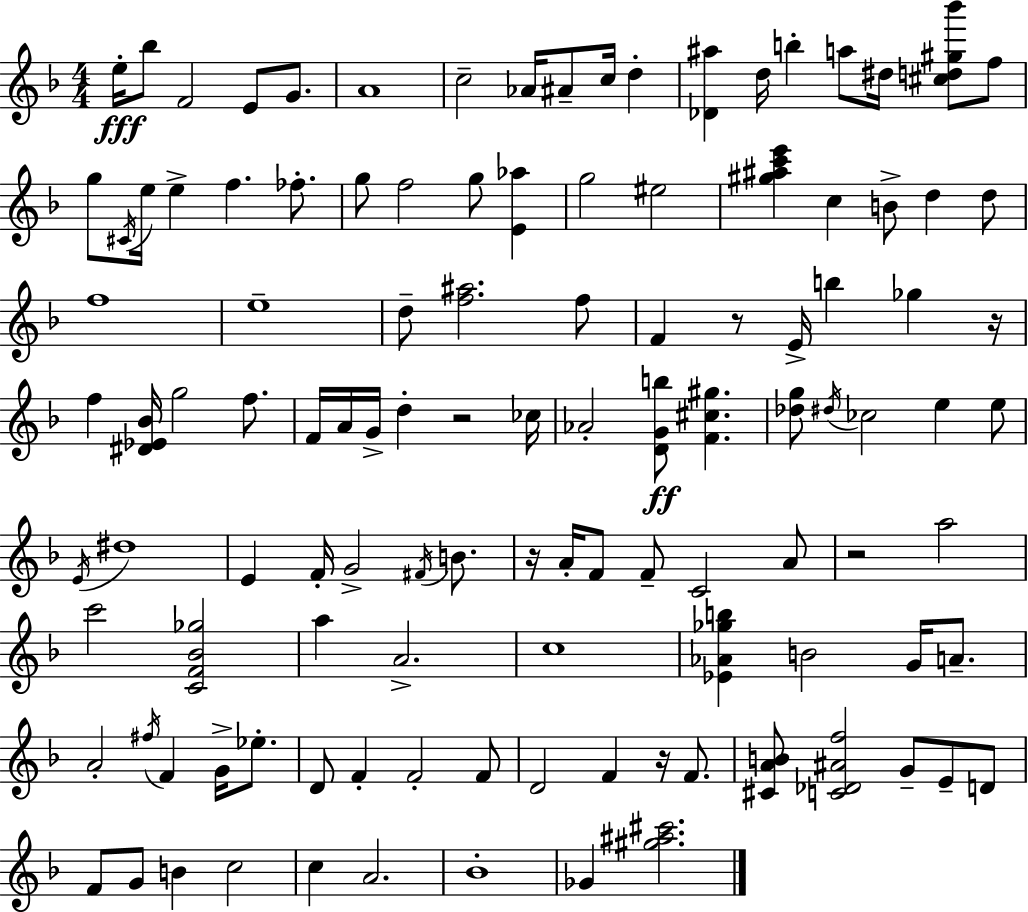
E5/s Bb5/e F4/h E4/e G4/e. A4/w C5/h Ab4/s A#4/e C5/s D5/q [Db4,A#5]/q D5/s B5/q A5/e D#5/s [C#5,D5,G#5,Bb6]/e F5/e G5/e {C#4/s} E5/s E5/q F5/q. Fb5/e. G5/e F5/h G5/e [E4,Ab5]/q G5/h E#5/h [G#5,A#5,C6,E6]/q C5/q B4/e D5/q D5/e F5/w E5/w D5/e [F5,A#5]/h. F5/e F4/q R/e E4/s B5/q Gb5/q R/s F5/q [D#4,Eb4,Bb4]/s G5/h F5/e. F4/s A4/s G4/s D5/q R/h Cb5/s Ab4/h [D4,G4,B5]/e [F4,C#5,G#5]/q. [Db5,G5]/e {D#5/s} Cb5/h E5/q E5/e {E4/s} D#5/w E4/q F4/s G4/h {F#4/s} B4/e. R/s A4/s F4/e F4/e C4/h A4/e R/h A5/h C6/h [C4,F4,Bb4,Gb5]/h A5/q A4/h. C5/w [Eb4,Ab4,Gb5,B5]/q B4/h G4/s A4/e. A4/h {F#5/s} F4/q G4/s Eb5/e. D4/e F4/q F4/h F4/e D4/h F4/q R/s F4/e. [C#4,A4,B4]/e [C4,Db4,A#4,F5]/h G4/e E4/e D4/e F4/e G4/e B4/q C5/h C5/q A4/h. Bb4/w Gb4/q [G#5,A#5,C#6]/h.